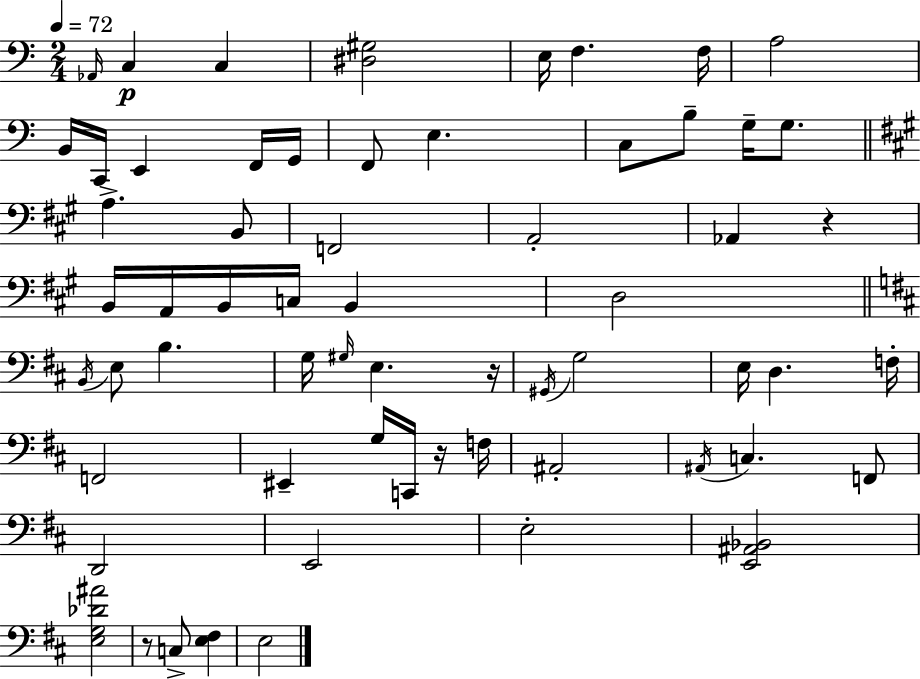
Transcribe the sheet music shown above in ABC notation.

X:1
T:
M:2/4
L:1/8
Q:1/4=72
K:Am clef=bass
{_A,,/2} !p!C,2 C,2 | [^D,^G,]4 | E,/2 F,3 F,/2 | A,4 |
B,,/2 C,,/2 E,,2 F,,/2 G,,/2 | F,, E,3 | C, !tenuto!B, !tenuto!G,/2 G,3/2 ||
K:A clef=bass
!accent!A,3 B,, | =F,,4 | .A,,4 | _A,,2 z2 |
B,,/2 A,,/2 B,,/2 =C,/2 B,,2 | D,4 ||
K:D clef=bass
{/B,,/2} E, B,3 | G,/2 {^G,/2} E,3 z/2 | {/^G,,/2} =G,4 | E,/2 D,3 .=F,/2 |
=F,,4 | !tenuto!^E,,2 G,/2 =C,,/2 z/2 =F,/2 | .^A,,4 | {/^A,,/2} =C,3 =F,, |
D,,4 | E,,4 | .E,4 | [E,,^A,,_B,,]4 |
[E,G,_D^A]4 | z !accent!=C, [E,F,]2 | E,4 |]